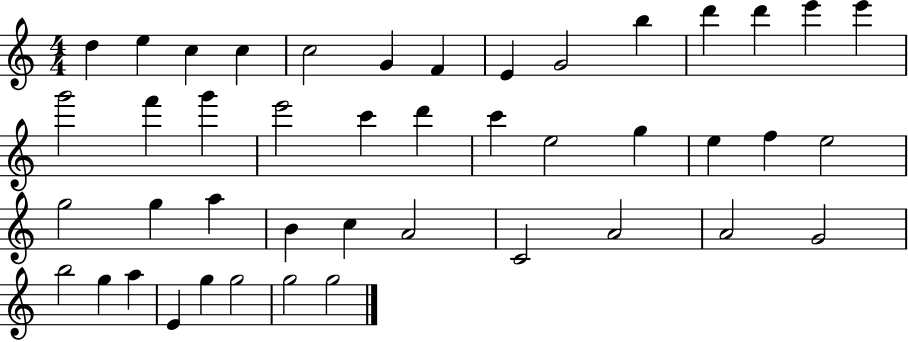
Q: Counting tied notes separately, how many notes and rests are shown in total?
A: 44